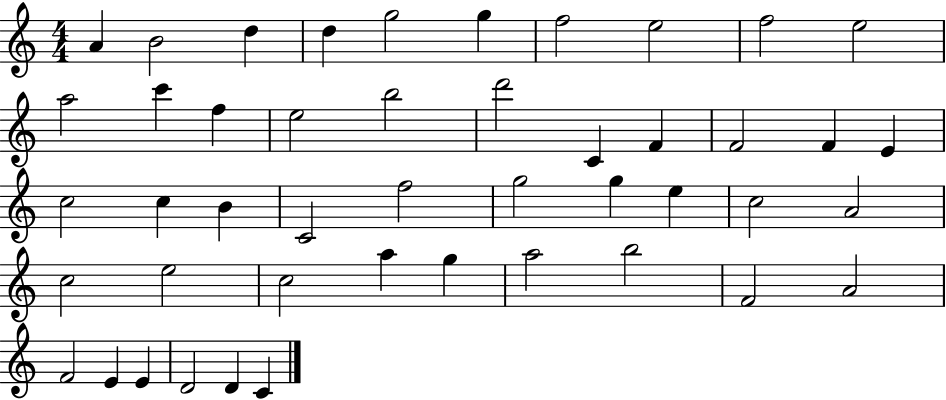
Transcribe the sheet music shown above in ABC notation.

X:1
T:
M:4/4
L:1/8
K:C
A2 B4 d2 | d2 g4 g2 | f4 e4 | f4 e4 |
a4 c'2 f2 | e4 b4 | d'4 C2 F2 | F4 F2 E2 |
c4 c2 B2 | C4 f4 | g4 g2 e2 | c4 A4 |
c4 e4 | c4 a2 g2 | a4 b4 | F4 A4 |
F4 E2 E2 | D4 D2 C2 |]